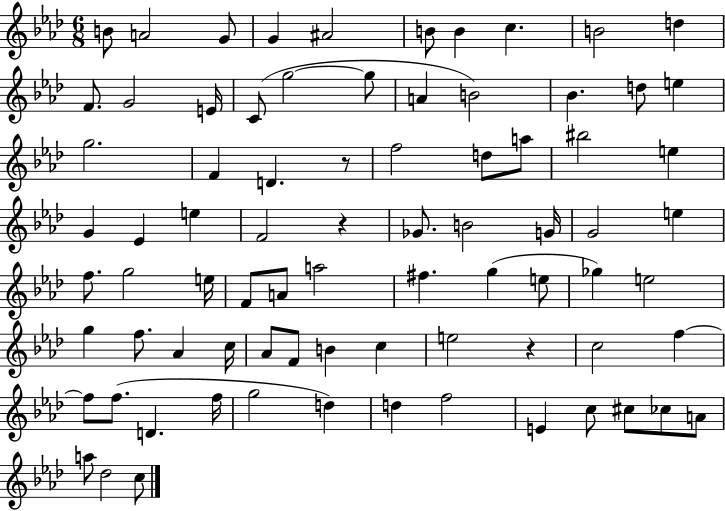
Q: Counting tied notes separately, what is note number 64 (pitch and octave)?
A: F5